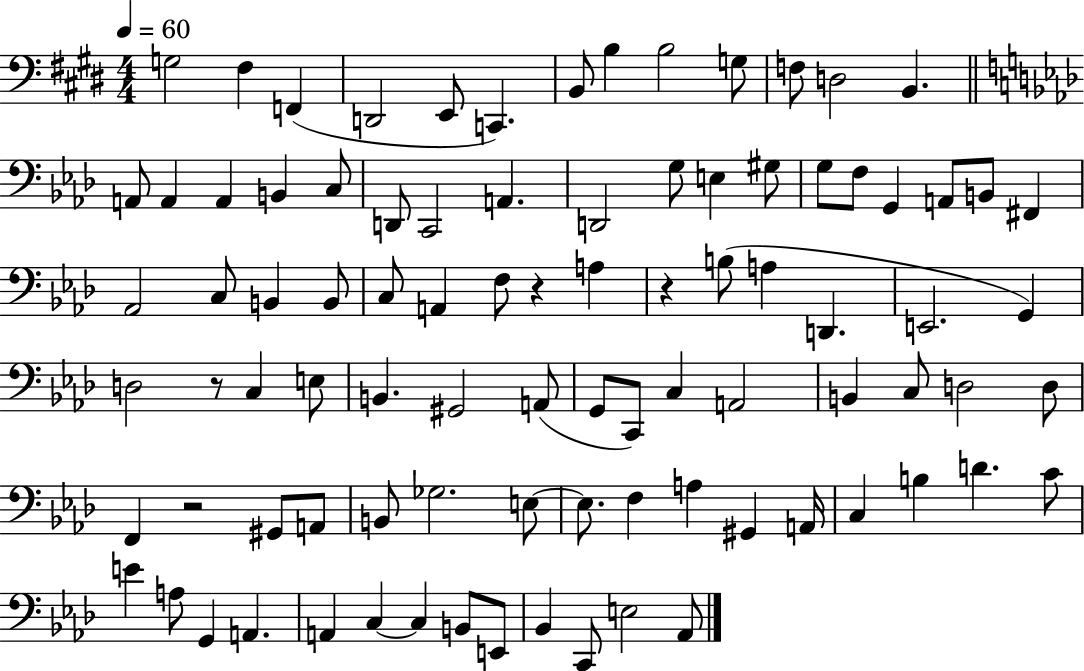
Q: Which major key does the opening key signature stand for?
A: E major